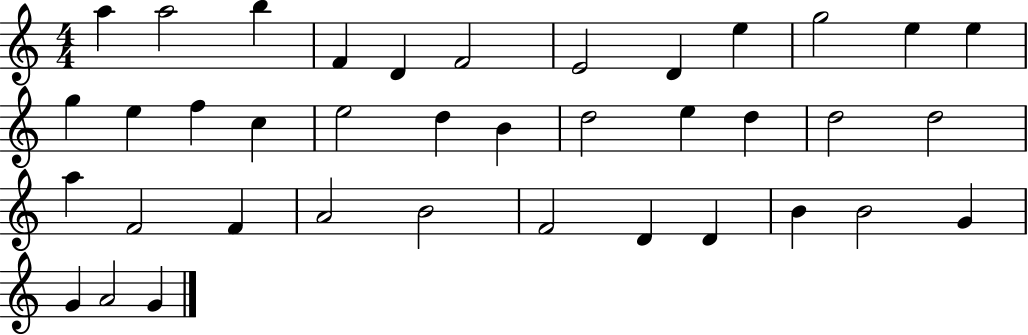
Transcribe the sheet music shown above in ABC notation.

X:1
T:
M:4/4
L:1/8
K:C
a2 a4 b2 | F2 D2 F4 | E4 D2 e2 | g4 e2 e2 |
g2 e2 f2 c2 | e4 d2 B2 | d4 e2 d2 | d4 d4 |
a2 F4 F2 | A4 B4 | F4 D2 D2 | B2 B4 G2 |
G2 A4 G2 |]